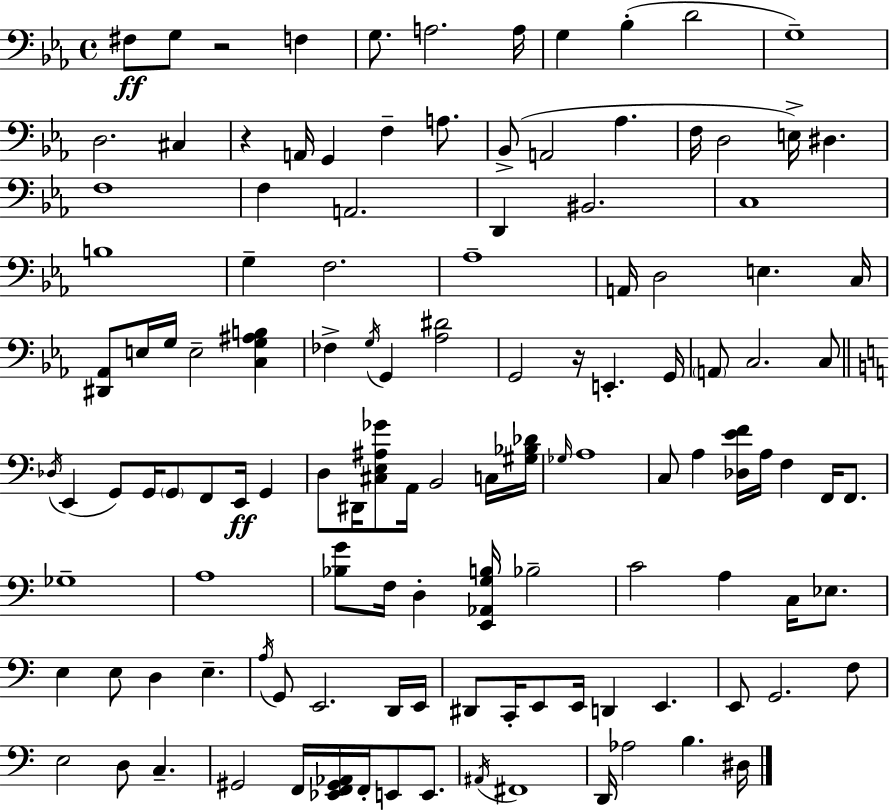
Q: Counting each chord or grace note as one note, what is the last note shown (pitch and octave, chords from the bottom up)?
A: D#3